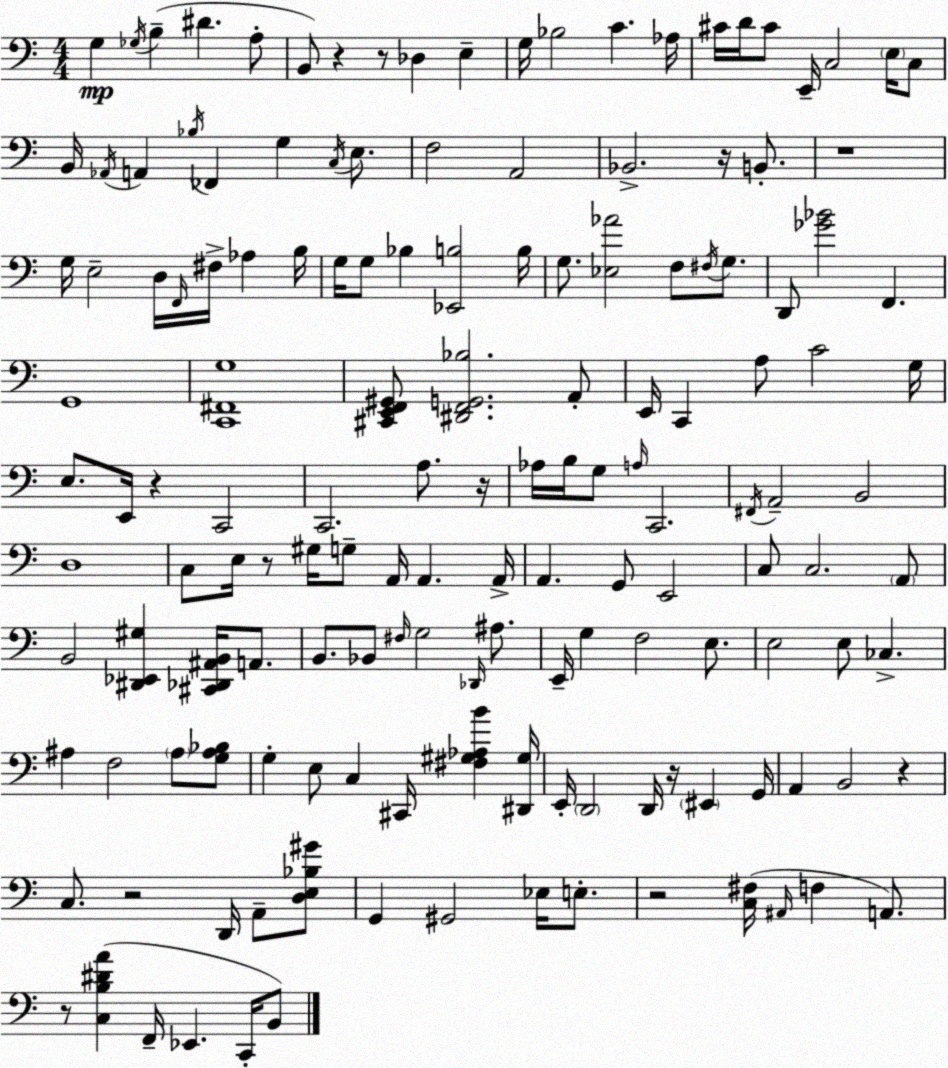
X:1
T:
M:4/4
L:1/8
K:Am clef=bass
!mp!G,2 {/_G,/2} (!tenuto!B,2 ^D3 .A, | B,,) z2 z _D,2 !tenuto!E,2 | G,/2 _B,4 C3 _A,/2 | ^C/2 D/2 ^C !tenuto!E,,/2 =C,4 E,/2 =C, |
B,,/2 {/_A,,/2} =A,,2 {/_B,/2} _F,,2 G,2 {/C,/2} E,3/2 | F,4 A,,4 | !accent!_B,,6 z/2 .=B,,3/2 | z8 |
G,/2 !tenuto!E,4 D,/2 {F,,/2} !accent!^F,/2 _A,2 B,/2 | G,/2 G, _B,2 [_E,,=B,]4 =B,/2 | G,3/2 [_E,_A]4 F, {/^F,/2} G,3/2 | D,, [_G_B]4 F,,3 |
G,,8 | [C,,^F,,G,]8 | [^C,,E,,F,,^G,,] [^D,,F,,=G,,_B,]6 .A,, | E,,/2 C,,2 A, C4 G,/2 |
E,3/2 E,,/2 z2 C,,4 | C,,6 A,3/2 z/2 | _A,/2 B,/2 G, {=A,/2} C,,6 | {/^F,,/2} !tenuto!A,,4 B,,4 |
D,8 | C, E,/2 z ^G,/2 !tenuto!=G, A,,/2 A,,3 !accent!A,,/2 | A,,3 G,, E,,4 | C, C,6 A,, |
B,,4 [^D,,_E,,^G,]2 [^C,,_D,,^A,,B,,]/2 =A,,3/2 | B,,3/2 _B,, {^F,/2} G,4 {_D,,/2} ^A,3/2 | !tenuto!E,,/2 G,2 F,4 E,3/2 | E,4 E, !accent!_C,3 |
^A,2 F,4 ^A, [G,^A,_B,] | .G,2 E, C,2 ^C,,/2 [^F,^G,_A,B]2 [^D,,^G,]/2 | .E,,/2 D,,4 D,,/2 z/2 ^E,,2 G,,/2 | A,,2 B,,4 z2 |
C,3/2 z4 D,,/2 !tenuto!A,, [D,E,_B,^G] | G,,2 ^G,,4 _E,/2 .=E,3/2 | z4 ([C,^F,]/2 {^A,,/2} =F,2 =A,,3/2) | z ([C,B,^DA]2 !tenuto!F,,/2 _E,,3 .C,,/2 B,,) |]